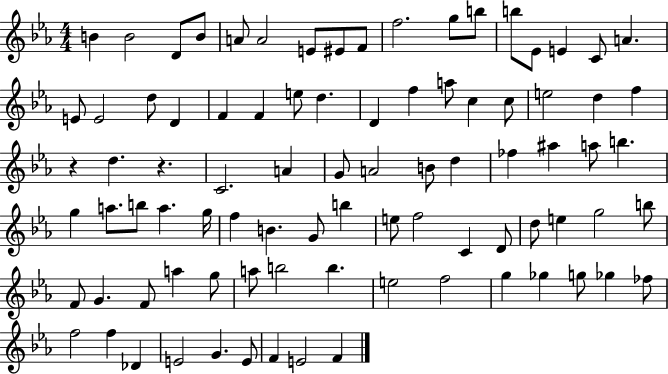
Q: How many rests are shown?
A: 2